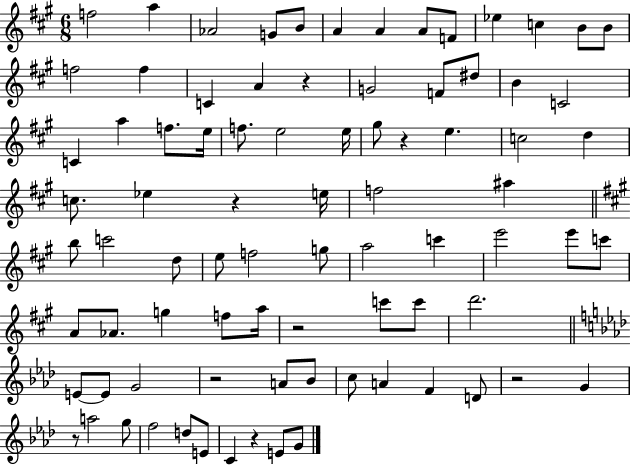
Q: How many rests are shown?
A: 8